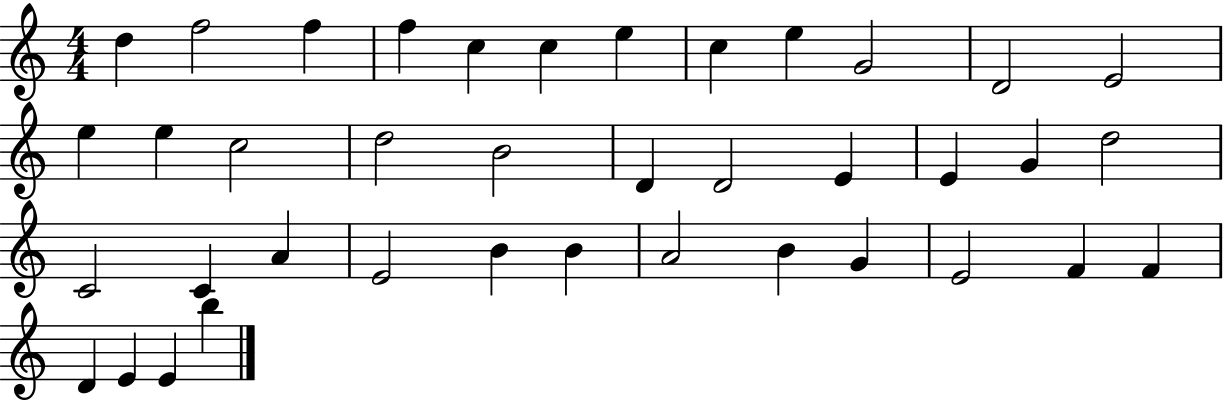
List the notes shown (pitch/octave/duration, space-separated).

D5/q F5/h F5/q F5/q C5/q C5/q E5/q C5/q E5/q G4/h D4/h E4/h E5/q E5/q C5/h D5/h B4/h D4/q D4/h E4/q E4/q G4/q D5/h C4/h C4/q A4/q E4/h B4/q B4/q A4/h B4/q G4/q E4/h F4/q F4/q D4/q E4/q E4/q B5/q